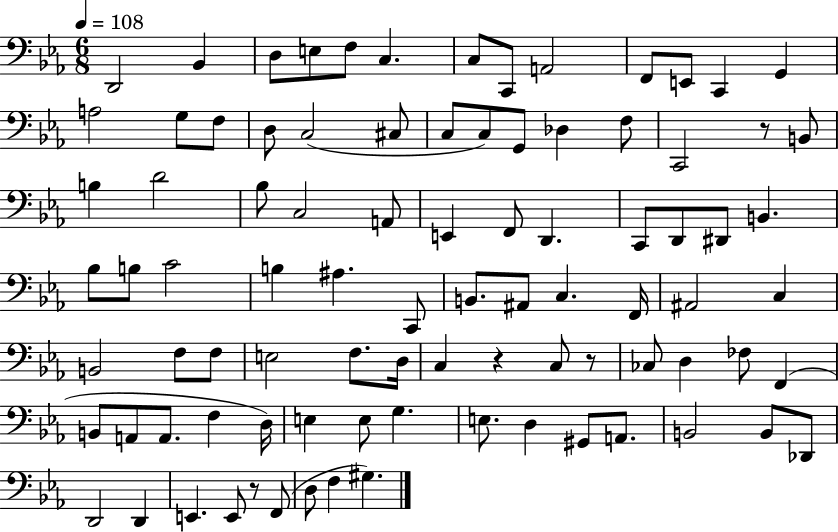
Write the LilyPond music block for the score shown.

{
  \clef bass
  \numericTimeSignature
  \time 6/8
  \key ees \major
  \tempo 4 = 108
  d,2 bes,4 | d8 e8 f8 c4. | c8 c,8 a,2 | f,8 e,8 c,4 g,4 | \break a2 g8 f8 | d8 c2( cis8 | c8 c8) g,8 des4 f8 | c,2 r8 b,8 | \break b4 d'2 | bes8 c2 a,8 | e,4 f,8 d,4. | c,8 d,8 dis,8 b,4. | \break bes8 b8 c'2 | b4 ais4. c,8 | b,8. ais,8 c4. f,16 | ais,2 c4 | \break b,2 f8 f8 | e2 f8. d16 | c4 r4 c8 r8 | ces8 d4 fes8 f,4( | \break b,8 a,8 a,8. f4 d16) | e4 e8 g4. | e8. d4 gis,8 a,8. | b,2 b,8 des,8 | \break d,2 d,4 | e,4. e,8 r8 f,8( | d8 f4 gis4.) | \bar "|."
}